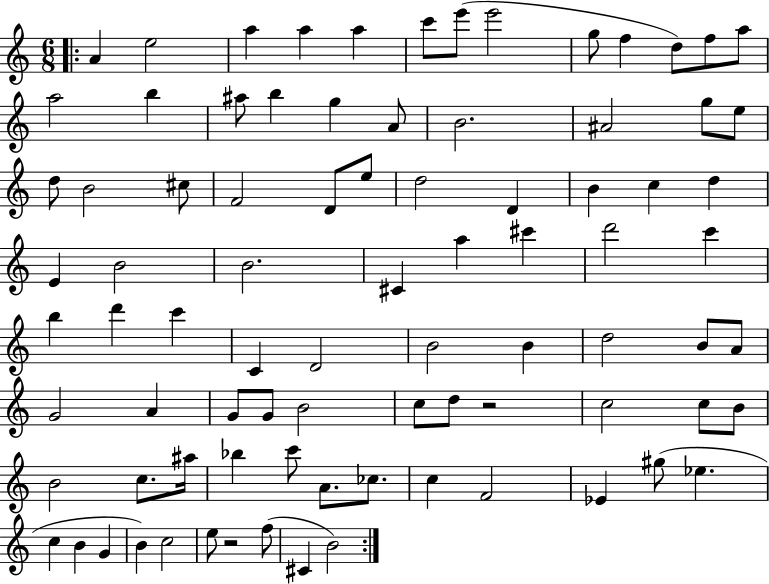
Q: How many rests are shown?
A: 2